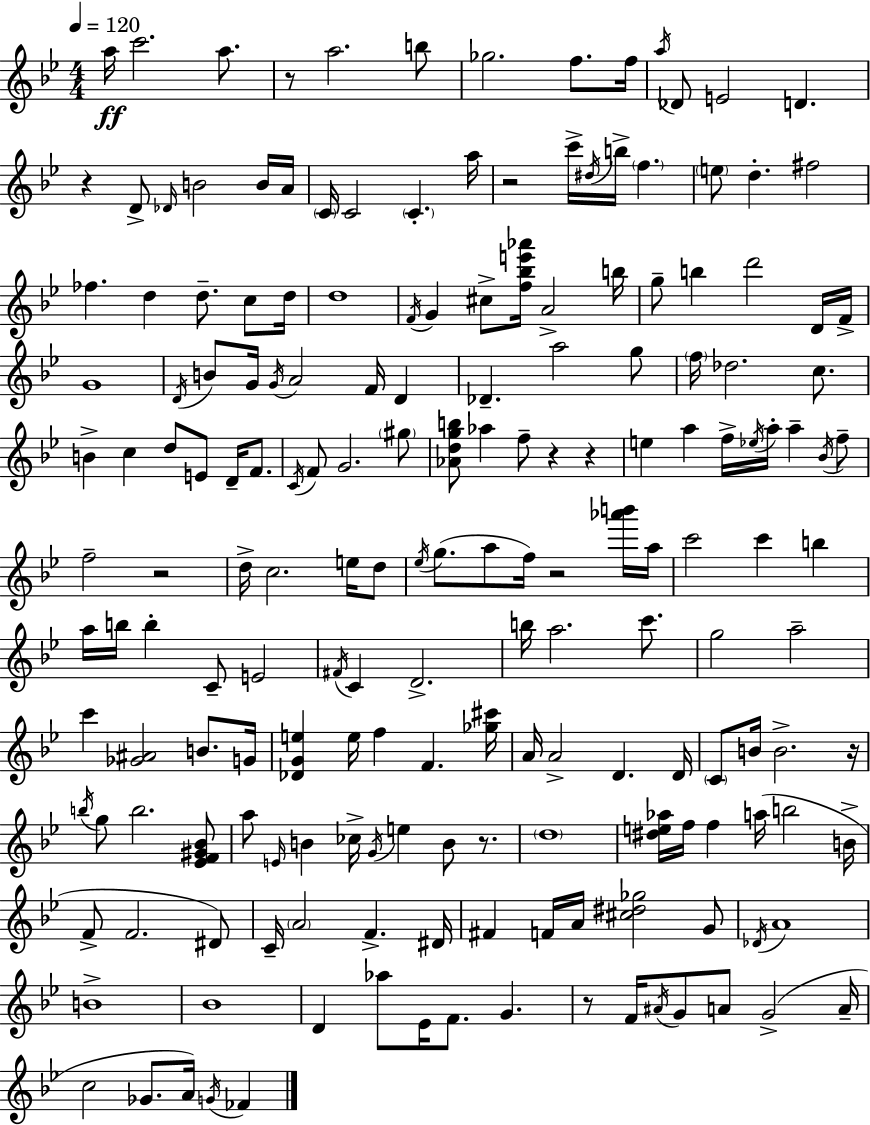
X:1
T:
M:4/4
L:1/8
Q:1/4=120
K:Gm
!ff!a/2 c'6 a3/2 | z a6 =b | _g6 f3/2 f/2 | {/a/2} _D =E4 =D3 |
z2 !accent!D {_D/2} =B4 =B/2 A/2 | C/2 C4 .C3 a/2 | z4 !accent!c'/2 {/^d/2} !accent!=b/2 f3 | =e .d3 ^f4 |
_f3 d2 !tenuto!d3/2 c d/2 | d8 | {/F/2} G2 !accent!^c [fb=e'_a']/2 !accent!=A4 =b/2 | !tenuto!g =b2 d'4 D/2 !accent!F/2 |
G8 | {/D/2} =B G/2 {/G/2} A4 F/2 D2 | !tenuto!_D3 a4 g | f/2 _d6 c3/2 |
!accent!=B2 c2 d =E !tenuto!D/2 F3/2 | {/C/2} F G6 ^g | [_Adg=b] _a2 !tenuto!f z2 z2 | =e2 a2 !accent!f/2 {/_e/2} .a/2 !tenuto!a2 {/B/2} !tenuto!f |
!tenuto!f4 z4 | !accent!d/2 c6 =e/2 d | {/e/2} (g3/2 a f/2) z4 [_a'=b']/2 =a/2 | c'4 c'2 =b2 |
a/2 =b/2 .=b2 !tenuto!C =E4 | {/^F/2} C2 !accent!D6 | =b/2 a6 c'3/2 | g4 !tenuto!a4 |
c'2 [_G^A]4 =B3/2 =G/2 | [_DG=e]2 =e/2 f2 F3 [_g^c']/2 | A/2 !accent!A4 D3 D/2 | C =B/2 !accent!=B6 z/2 |
{/=b/2} g =b6 [EF^G_B] | a {=E/2} =B2 !accent!_c/2 {/G/2} =e2 =B z3/2 | d8 | [^d=e_a]/2 f/2 f2 (=a/2 =b4 !accent!=B/2 |
!accent!F F6 ^D) | !tenuto!C/2 A4 !accent!F3 ^D/2 | ^F2 =F/2 A/2 [^c^d_g]4 =G | {/_D/2} A8 |
!accent!=B8 | B8 | D2 _a E/2 F3/2 G3 | z F/2 {/^A/2} G =A (!accent!G4 !tenuto!=A/2 |
c4 _G3/2 A/2) {/=G/2} _F2 |]